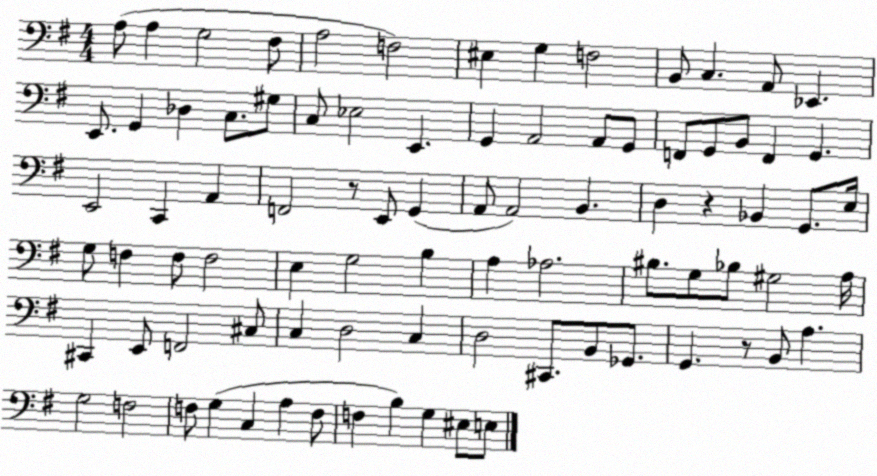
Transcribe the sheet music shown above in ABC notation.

X:1
T:
M:4/4
L:1/8
K:G clef=bass
(A, A,2 G,4 F, | A,4 =F,4) | ^E,2 G,2 =F,4 | B,, C,3 A,, _E,,3 |
E,,3/2 G,,2 _D,2 C,3/2 ^G, | C, _E,4 =E,,3 | G,,2 A,,4 A,, G,, | =F,, G,, B,, =F,,2 G,,3 |
E,,4 C,,2 A,,2 | =F,,4 z E,, (G,,2 | A,, A,,4) B,,3 | D,2 z2 _B,,2 G,,3/2 E,/2 |
G, =F,2 =F, =F,4 | E,2 G,4 B,2 | A,2 _A,6 | ^B,3/2 G, _B, ^G,4 A,/2 |
^C,,2 E,, =F,,4 ^C, | C,2 D,4 C,2 | D,4 ^C,,3/2 B,, _G,,3/2 | G,,3 z B,, A,3 |
G,4 =F,4 | =F, (G,2 C,2 A,2 =F, | =F,2 B,2) G,2 ^E, =E, |]